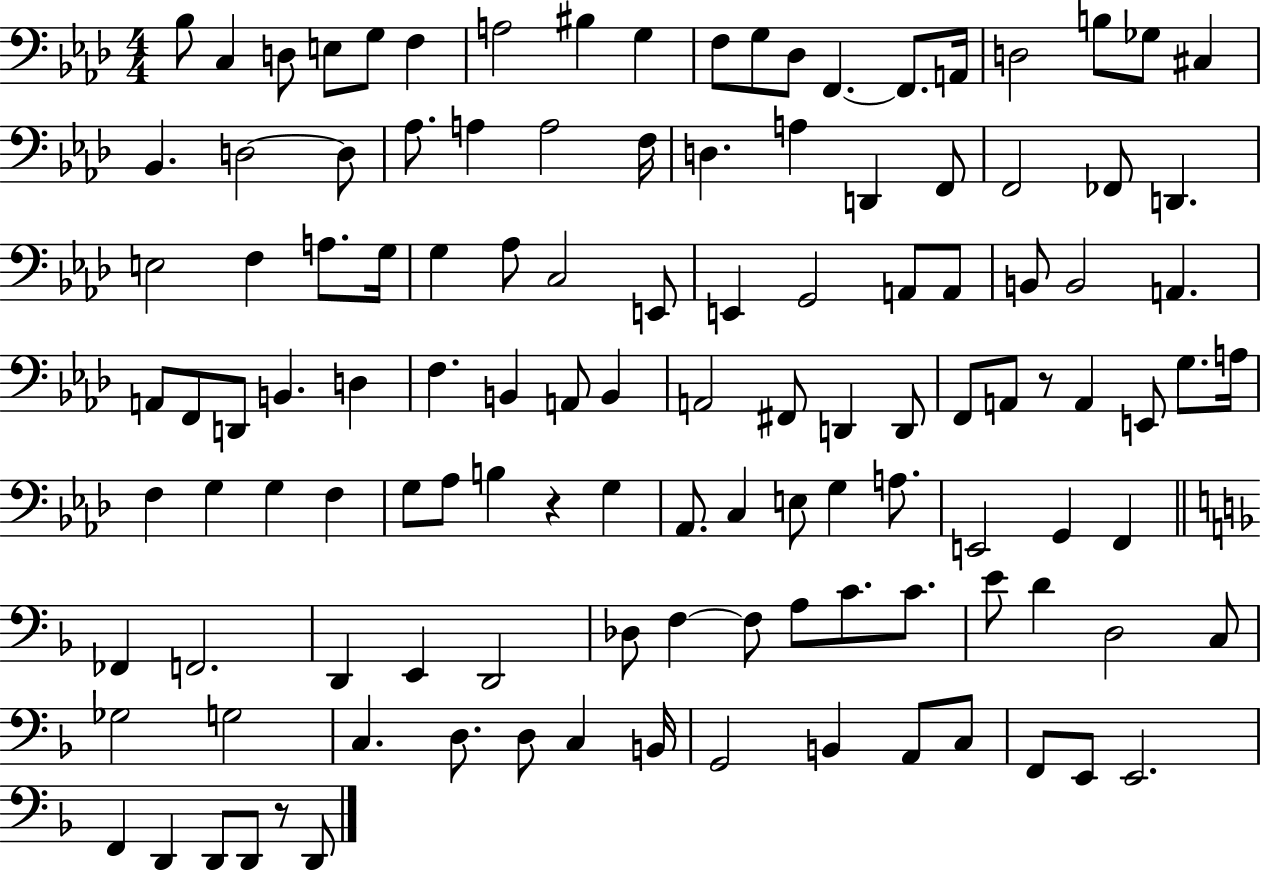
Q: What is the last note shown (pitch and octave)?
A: D2